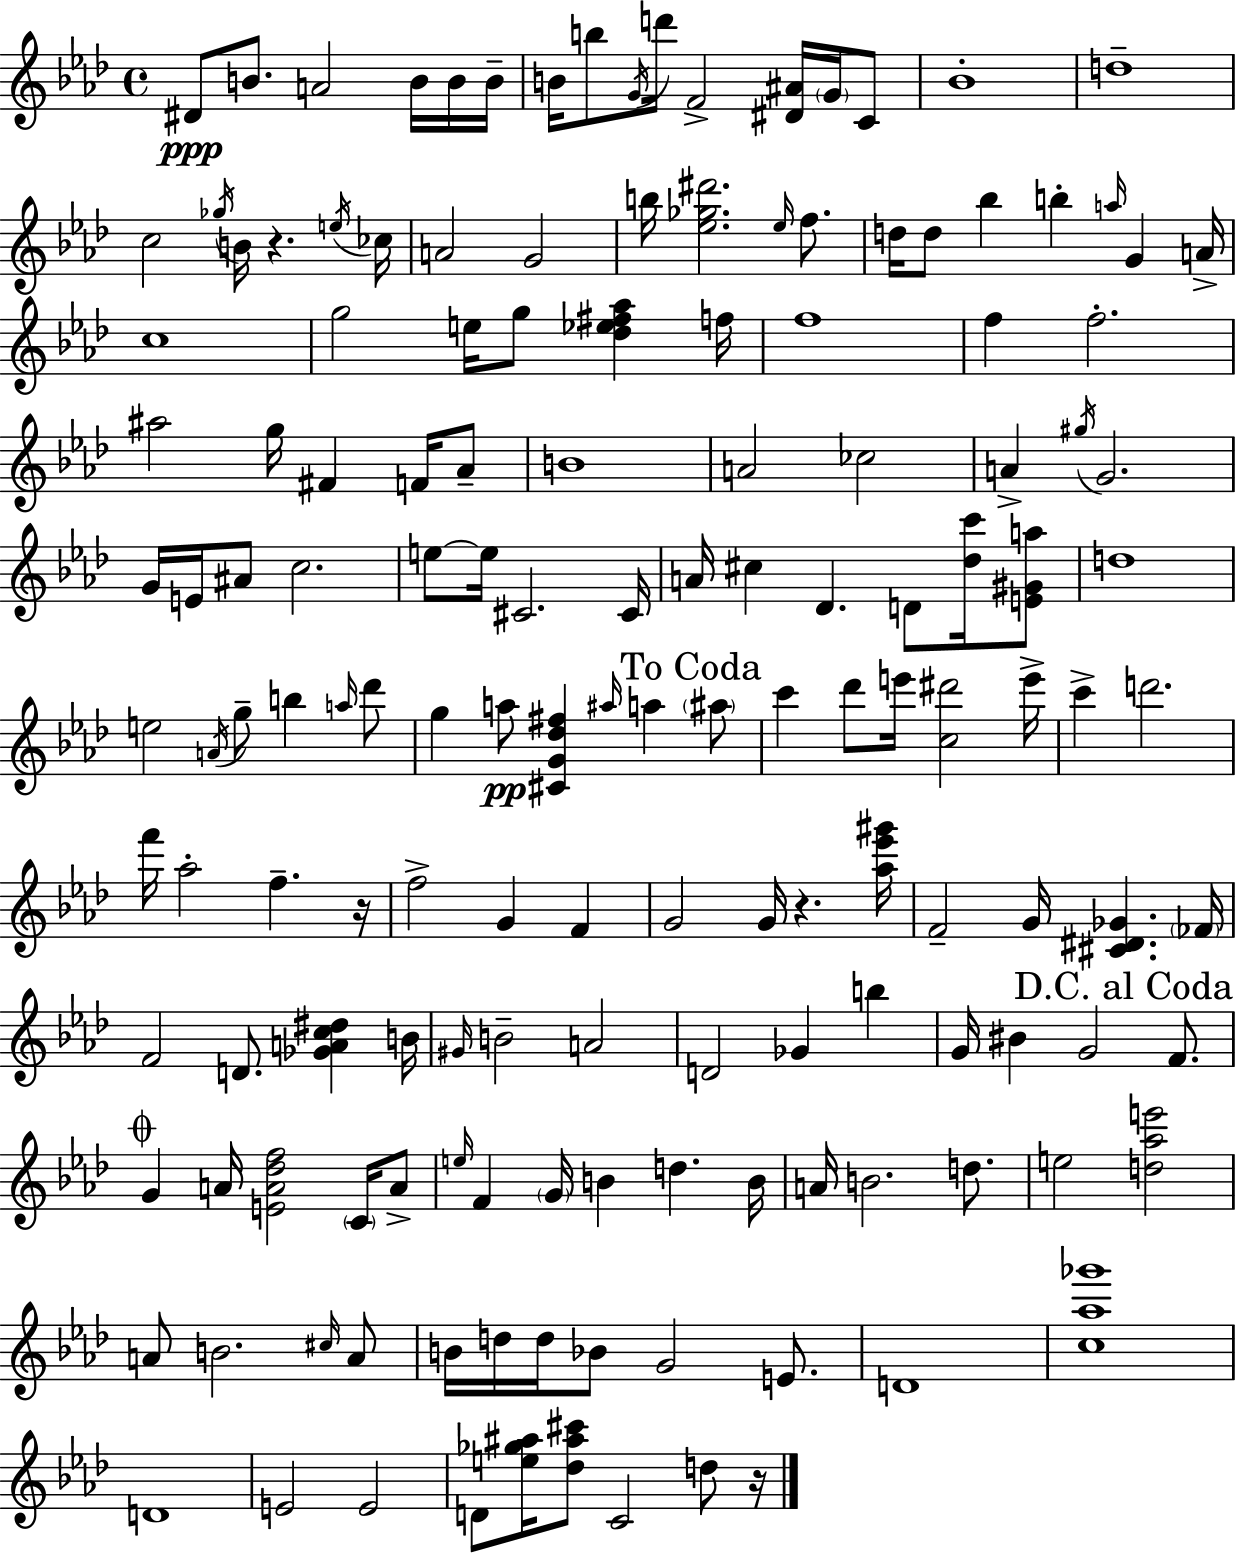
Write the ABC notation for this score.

X:1
T:
M:C
L:1/8
K:Ab
!ppp!^D =B3/2 =A4 =B/2 =B/2 !tenuto!=B/2 | =B/2 =b {/G/2} =d'/2 !accent!F4 [^D^A]/2 G/2 C | .B8 | !tenuto!=d8 |
c4 {/_g/2} =B/2 z3 {/=e/2} _c/2 | =A4 G4 | =b/2 [e_g^d']6 {e/2} f3/2 | =d/2 =d b2 .=b2 {=a/2} G2 !accent!=A/2 |
c8 | g4 =e/2 g [d_e^fa]2 =f/2 | f8 | f2 .f6 |
^a4 g/2 ^F2 =F/2 !tenuto!_A | =B8 | =A4 _c4 | !accent!=A2 {/^g/2} =G6 |
G/2 =E/2 ^A c6 | =e- =e/2 ^C6 ^C/2 | =A/2 ^c2 D3 =D [_d=c']/2 [=E^G=a] | =d8 |
=e4 {/=A/2} !tenuto!g =b2 {=a/2} d' | g2 !pp!=a [^CGd^f]2 {^a/2} =a2 ^a "^To Coda"| c'2 d' =e'/2 [c^d']4 !accent!=e'/2 | !accent!c'2 =d'6 |
f'/2 .a4 !tenuto!f3 z/2 | !accent!f4 G2 F2 | G4 G/2 z3 [ae'^g']/2 | !tenuto!F4 G/2 [^C^D_G]3 _F/2 |
F4 =D3/2 [_G=Ac^d]2 =B/2 | {^G/2} !tenuto!=B4 =A4 | =D4 _G2 =b2 | G/2 ^B2 G4 F3/2 "^D.C. al Coda"|
!coda!G2 =A/2 [=E=Adf]4 C/2 !accent!=A | {=e/2} F2 G/2 =B2 =d3 =B/2 | =A/2 =B6 =d3/2 | =e4 [=da=e']4 |
=A =B6 {^c/2} =A | =B/2 =d/2 =d/2 _B G4 =E3/2 | =D8 | [ca_g']8 |
=D8 | =E4 =E4 | =D [=e_g^a]/2 [_d^a^c'] =C4 =d z/2 |]